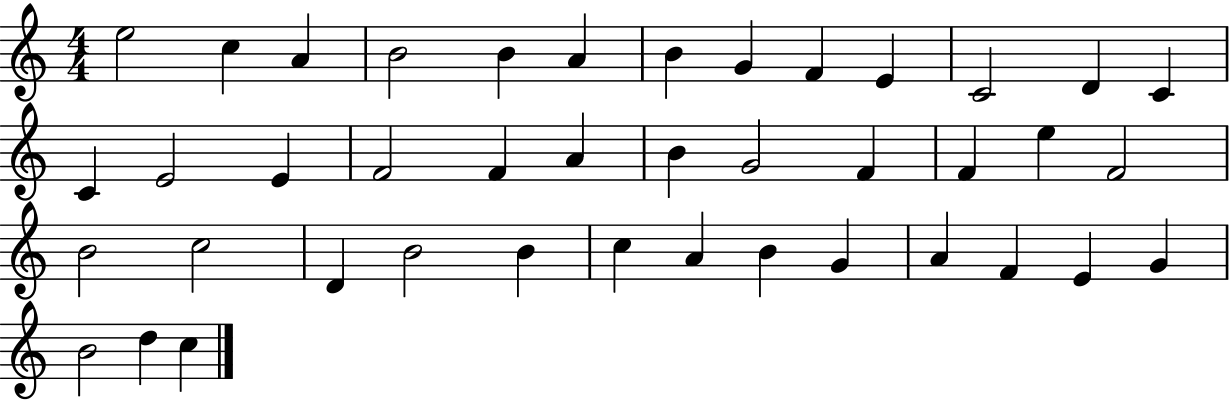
E5/h C5/q A4/q B4/h B4/q A4/q B4/q G4/q F4/q E4/q C4/h D4/q C4/q C4/q E4/h E4/q F4/h F4/q A4/q B4/q G4/h F4/q F4/q E5/q F4/h B4/h C5/h D4/q B4/h B4/q C5/q A4/q B4/q G4/q A4/q F4/q E4/q G4/q B4/h D5/q C5/q